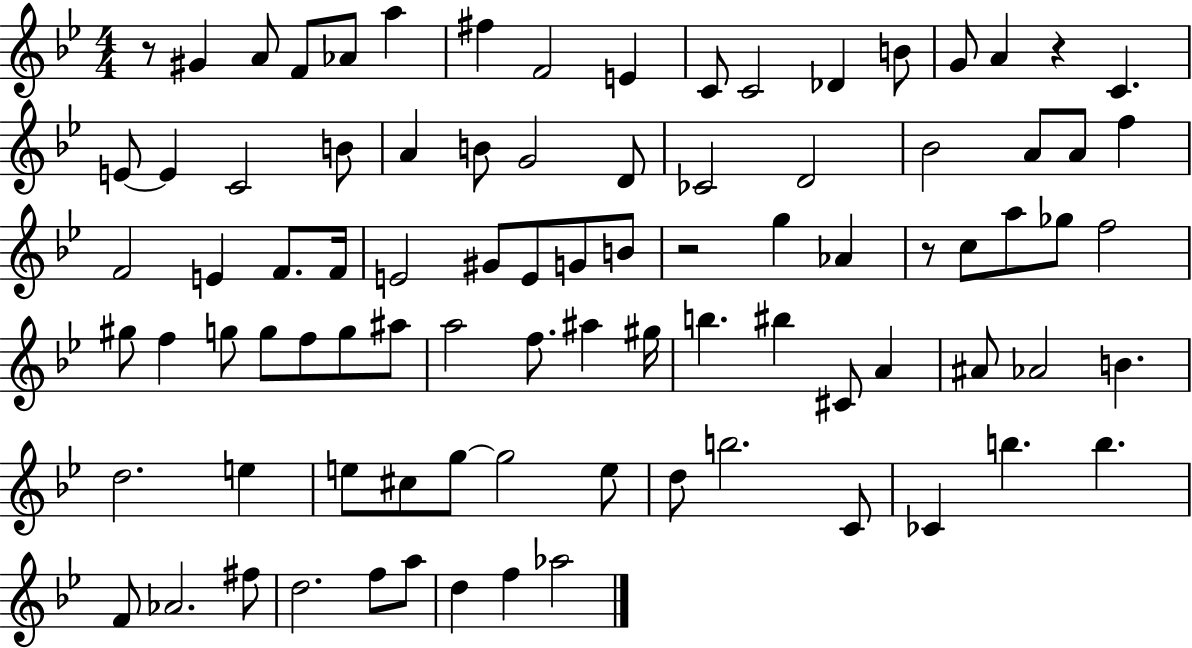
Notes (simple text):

R/e G#4/q A4/e F4/e Ab4/e A5/q F#5/q F4/h E4/q C4/e C4/h Db4/q B4/e G4/e A4/q R/q C4/q. E4/e E4/q C4/h B4/e A4/q B4/e G4/h D4/e Cb4/h D4/h Bb4/h A4/e A4/e F5/q F4/h E4/q F4/e. F4/s E4/h G#4/e E4/e G4/e B4/e R/h G5/q Ab4/q R/e C5/e A5/e Gb5/e F5/h G#5/e F5/q G5/e G5/e F5/e G5/e A#5/e A5/h F5/e. A#5/q G#5/s B5/q. B#5/q C#4/e A4/q A#4/e Ab4/h B4/q. D5/h. E5/q E5/e C#5/e G5/e G5/h E5/e D5/e B5/h. C4/e Cb4/q B5/q. B5/q. F4/e Ab4/h. F#5/e D5/h. F5/e A5/e D5/q F5/q Ab5/h